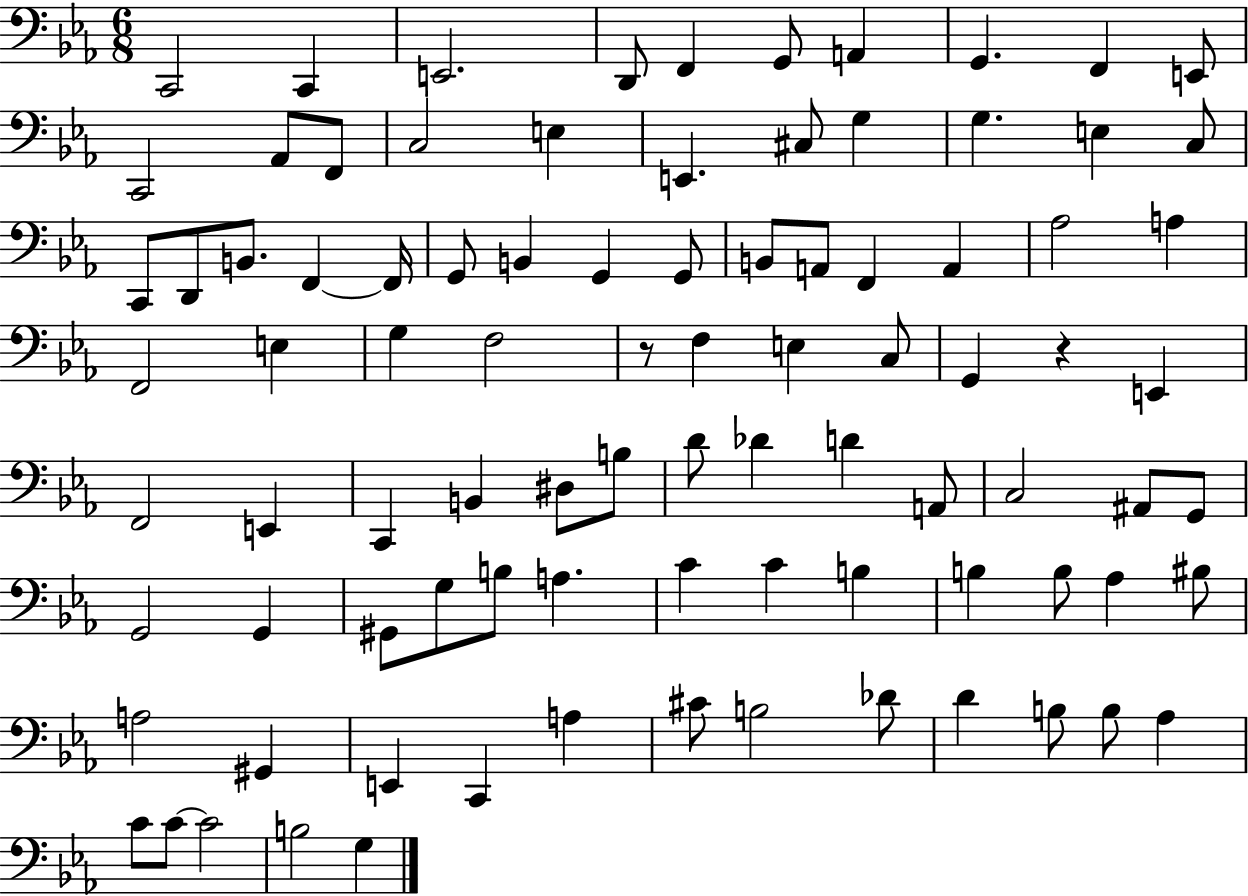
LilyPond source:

{
  \clef bass
  \numericTimeSignature
  \time 6/8
  \key ees \major
  c,2 c,4 | e,2. | d,8 f,4 g,8 a,4 | g,4. f,4 e,8 | \break c,2 aes,8 f,8 | c2 e4 | e,4. cis8 g4 | g4. e4 c8 | \break c,8 d,8 b,8. f,4~ f,16 | g,8 b,4 g,4 g,8 | b,8 a,8 f,4 a,4 | aes2 a4 | \break f,2 e4 | g4 f2 | r8 f4 e4 c8 | g,4 r4 e,4 | \break f,2 e,4 | c,4 b,4 dis8 b8 | d'8 des'4 d'4 a,8 | c2 ais,8 g,8 | \break g,2 g,4 | gis,8 g8 b8 a4. | c'4 c'4 b4 | b4 b8 aes4 bis8 | \break a2 gis,4 | e,4 c,4 a4 | cis'8 b2 des'8 | d'4 b8 b8 aes4 | \break c'8 c'8~ c'2 | b2 g4 | \bar "|."
}